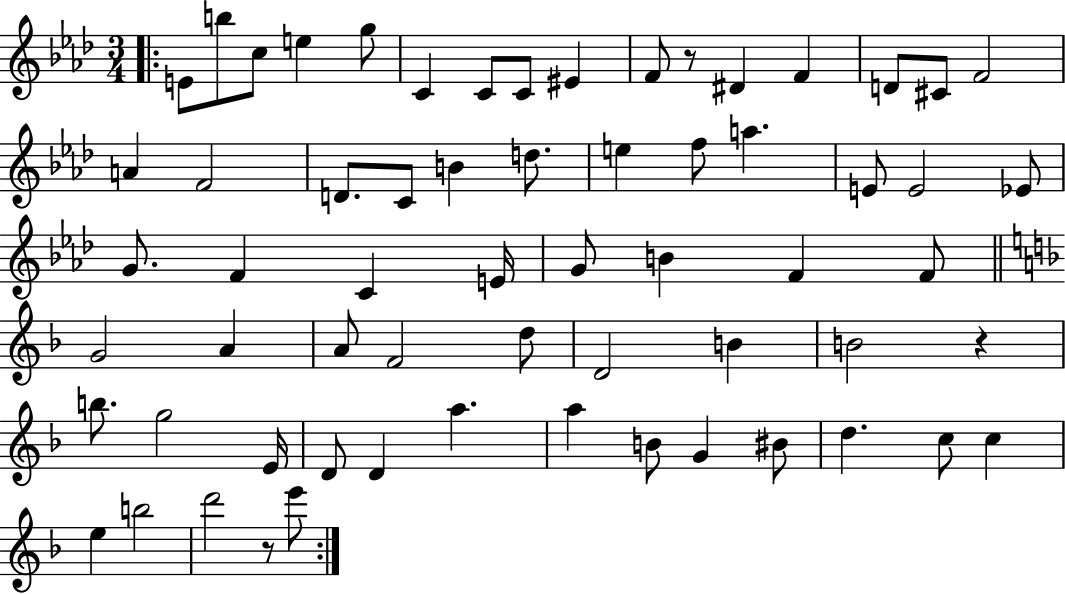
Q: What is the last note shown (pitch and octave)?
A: E6